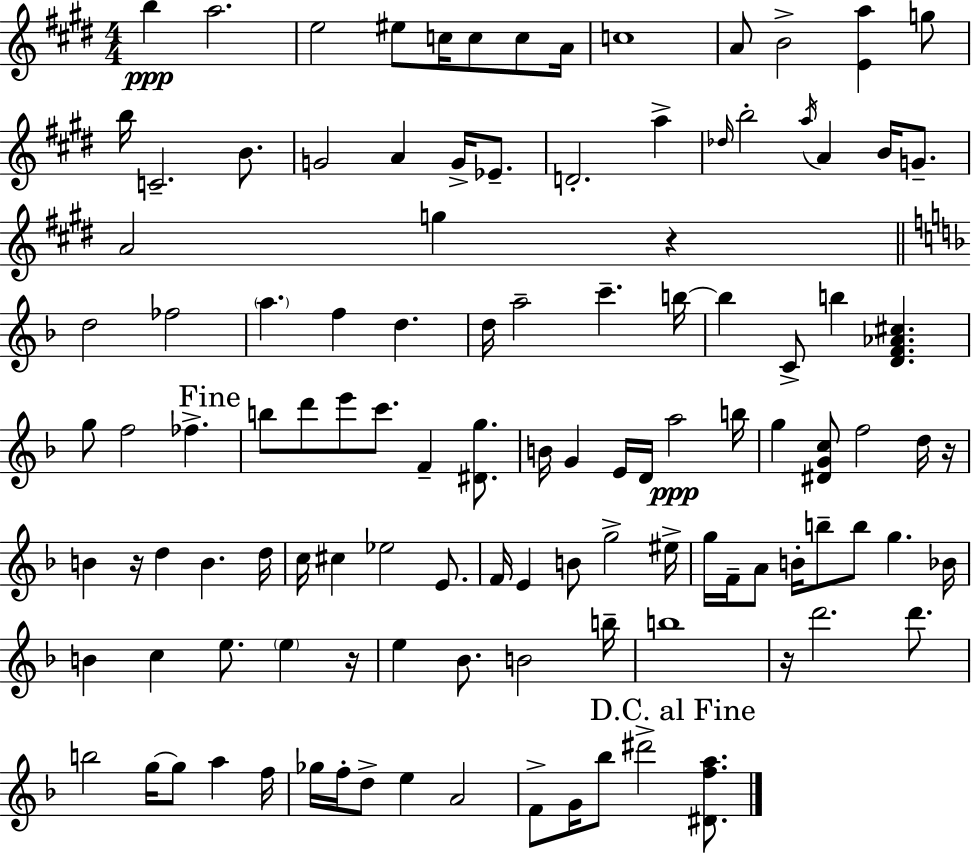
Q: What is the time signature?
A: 4/4